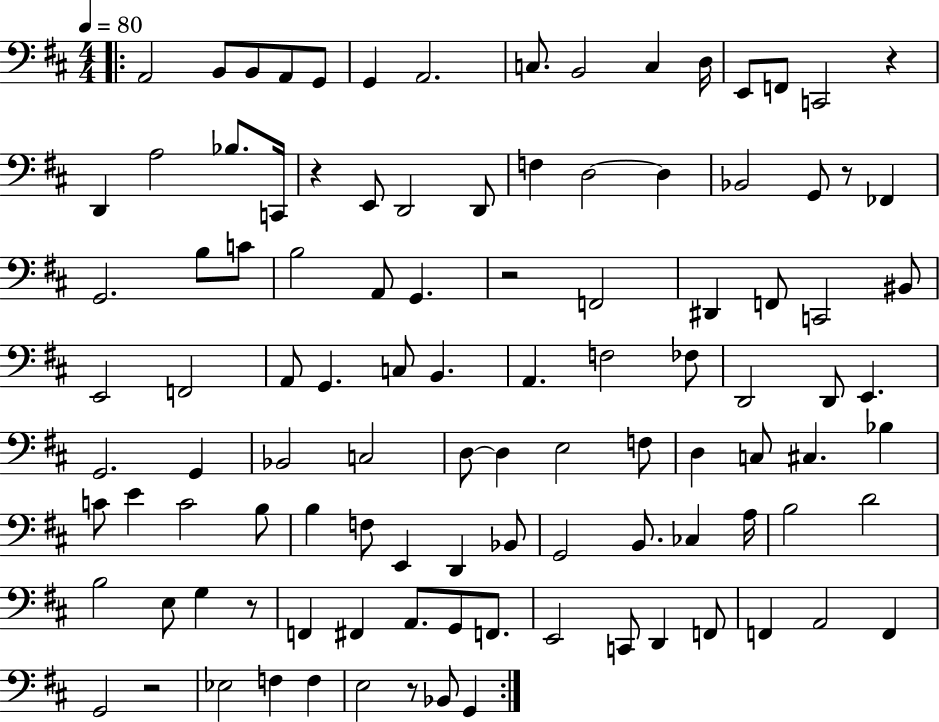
{
  \clef bass
  \numericTimeSignature
  \time 4/4
  \key d \major
  \tempo 4 = 80
  \repeat volta 2 { \bar ".|:" a,2 b,8 b,8 a,8 g,8 | g,4 a,2. | c8. b,2 c4 d16 | e,8 f,8 c,2 r4 | \break d,4 a2 bes8. c,16 | r4 e,8 d,2 d,8 | f4 d2~ d4 | bes,2 g,8 r8 fes,4 | \break g,2. b8 c'8 | b2 a,8 g,4. | r2 f,2 | dis,4 f,8 c,2 bis,8 | \break e,2 f,2 | a,8 g,4. c8 b,4. | a,4. f2 fes8 | d,2 d,8 e,4. | \break g,2. g,4 | bes,2 c2 | d8~ d4 e2 f8 | d4 c8 cis4. bes4 | \break c'8 e'4 c'2 b8 | b4 f8 e,4 d,4 bes,8 | g,2 b,8. ces4 a16 | b2 d'2 | \break b2 e8 g4 r8 | f,4 fis,4 a,8. g,8 f,8. | e,2 c,8 d,4 f,8 | f,4 a,2 f,4 | \break g,2 r2 | ees2 f4 f4 | e2 r8 bes,8 g,4 | }
}